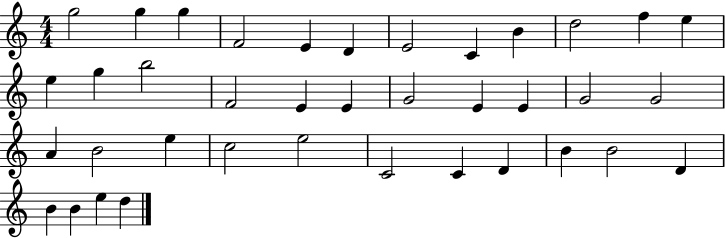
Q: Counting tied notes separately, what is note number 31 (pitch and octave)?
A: D4